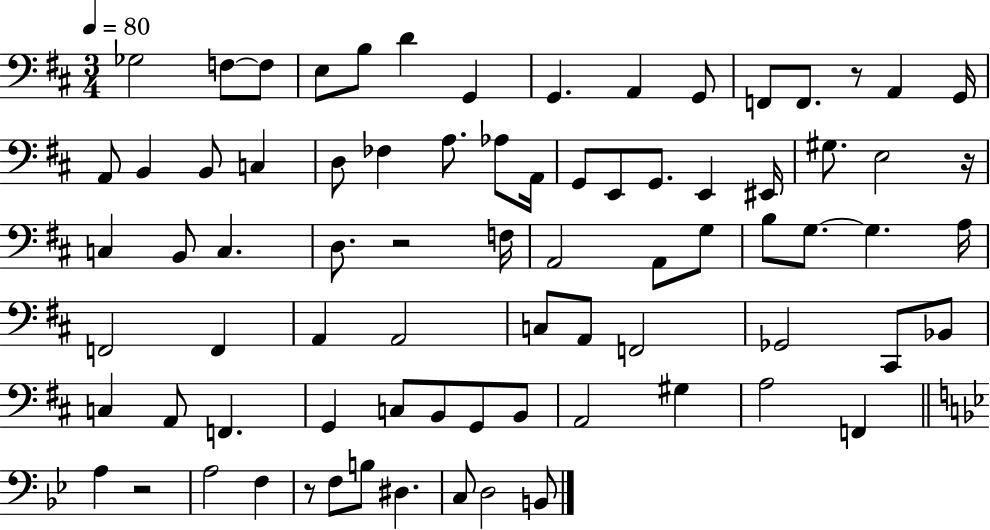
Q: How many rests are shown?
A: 5